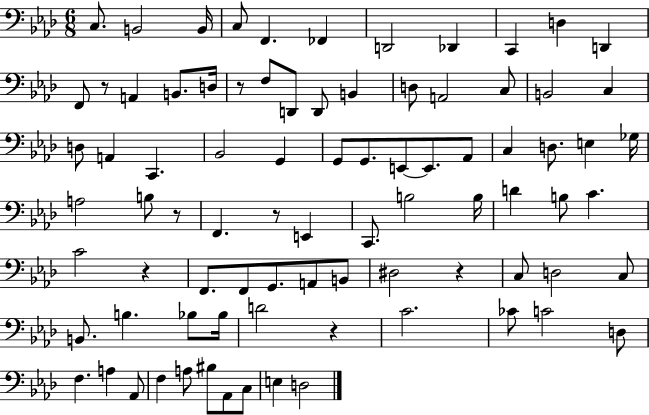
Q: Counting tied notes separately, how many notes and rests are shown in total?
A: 84